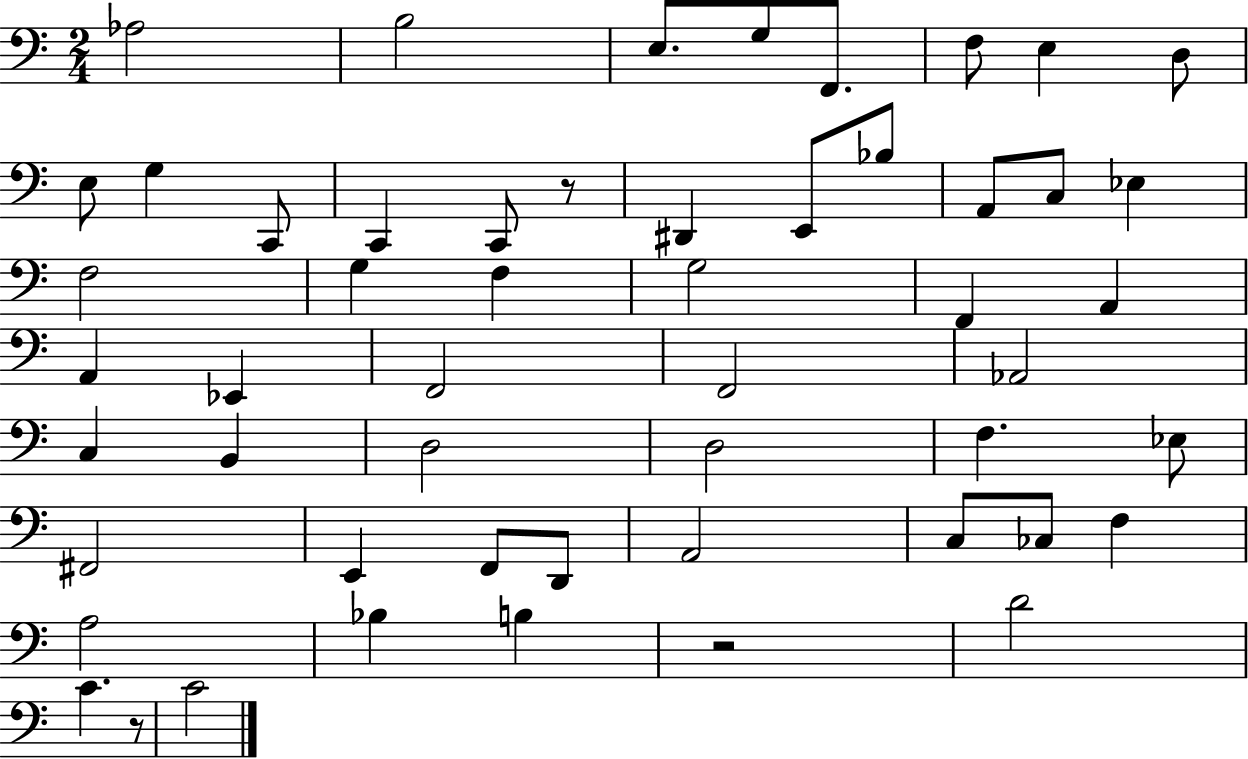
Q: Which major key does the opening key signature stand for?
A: C major